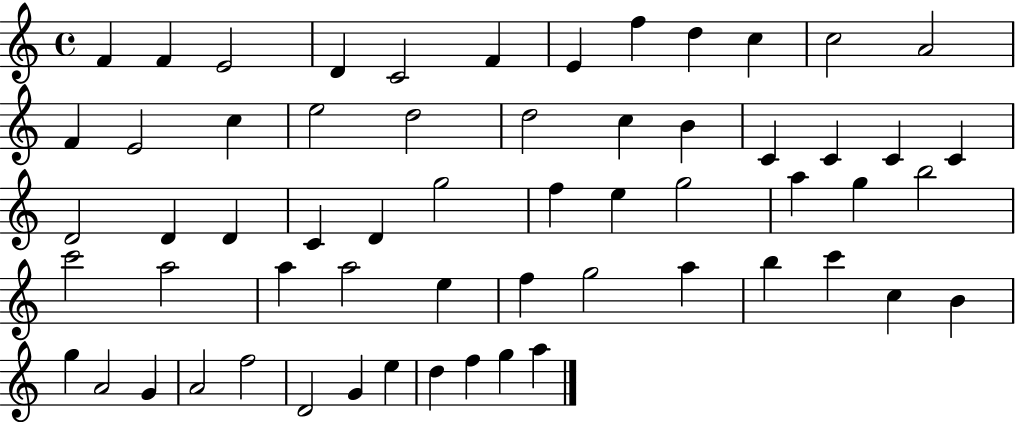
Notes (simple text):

F4/q F4/q E4/h D4/q C4/h F4/q E4/q F5/q D5/q C5/q C5/h A4/h F4/q E4/h C5/q E5/h D5/h D5/h C5/q B4/q C4/q C4/q C4/q C4/q D4/h D4/q D4/q C4/q D4/q G5/h F5/q E5/q G5/h A5/q G5/q B5/h C6/h A5/h A5/q A5/h E5/q F5/q G5/h A5/q B5/q C6/q C5/q B4/q G5/q A4/h G4/q A4/h F5/h D4/h G4/q E5/q D5/q F5/q G5/q A5/q